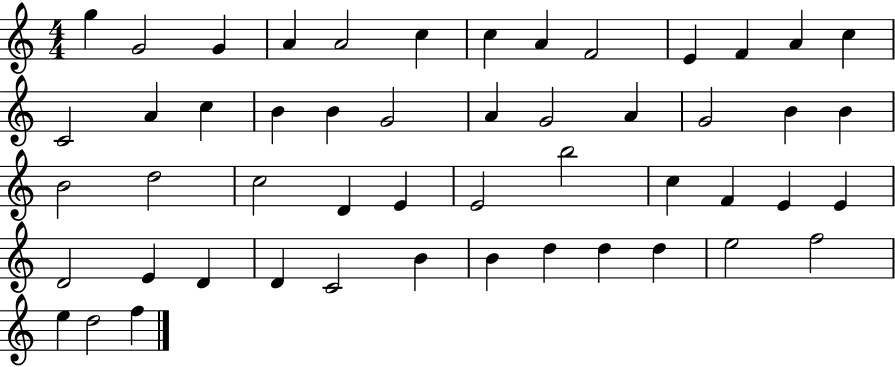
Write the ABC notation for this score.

X:1
T:
M:4/4
L:1/8
K:C
g2 G4 G2 | A2 A4 c2 | c2 A2 F4 | E2 F2 A2 c2 |
C4 A2 c2 | B2 B2 G4 | A2 G4 A2 | G4 B2 B2 |
B4 d4 | c4 D2 E2 | E4 b4 | c2 F2 E2 E2 |
D4 E2 D2 | D2 C4 B2 | B2 d2 d2 d2 | e4 f4 |
e2 d4 f2 |]